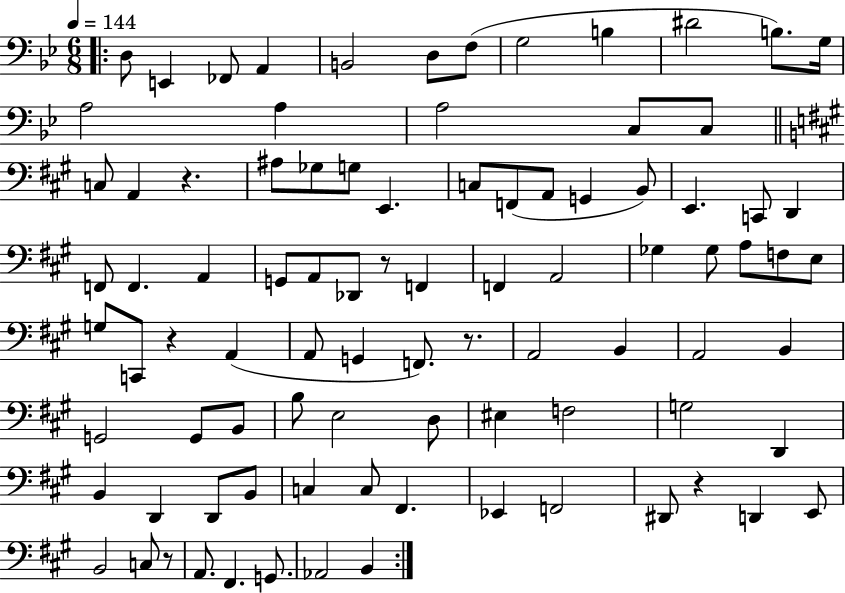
D3/e E2/q Fb2/e A2/q B2/h D3/e F3/e G3/h B3/q D#4/h B3/e. G3/s A3/h A3/q A3/h C3/e C3/e C3/e A2/q R/q. A#3/e Gb3/e G3/e E2/q. C3/e F2/e A2/e G2/q B2/e E2/q. C2/e D2/q F2/e F2/q. A2/q G2/e A2/e Db2/e R/e F2/q F2/q A2/h Gb3/q Gb3/e A3/e F3/e E3/e G3/e C2/e R/q A2/q A2/e G2/q F2/e. R/e. A2/h B2/q A2/h B2/q G2/h G2/e B2/e B3/e E3/h D3/e E#3/q F3/h G3/h D2/q B2/q D2/q D2/e B2/e C3/q C3/e F#2/q. Eb2/q F2/h D#2/e R/q D2/q E2/e B2/h C3/e R/e A2/e. F#2/q. G2/e. Ab2/h B2/q